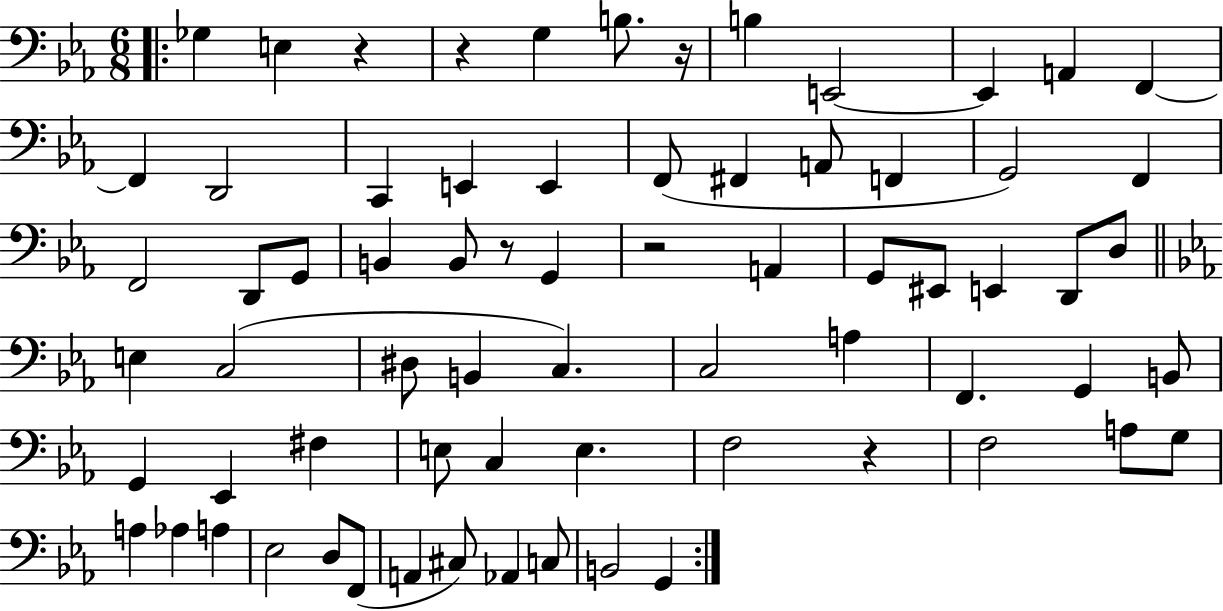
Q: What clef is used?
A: bass